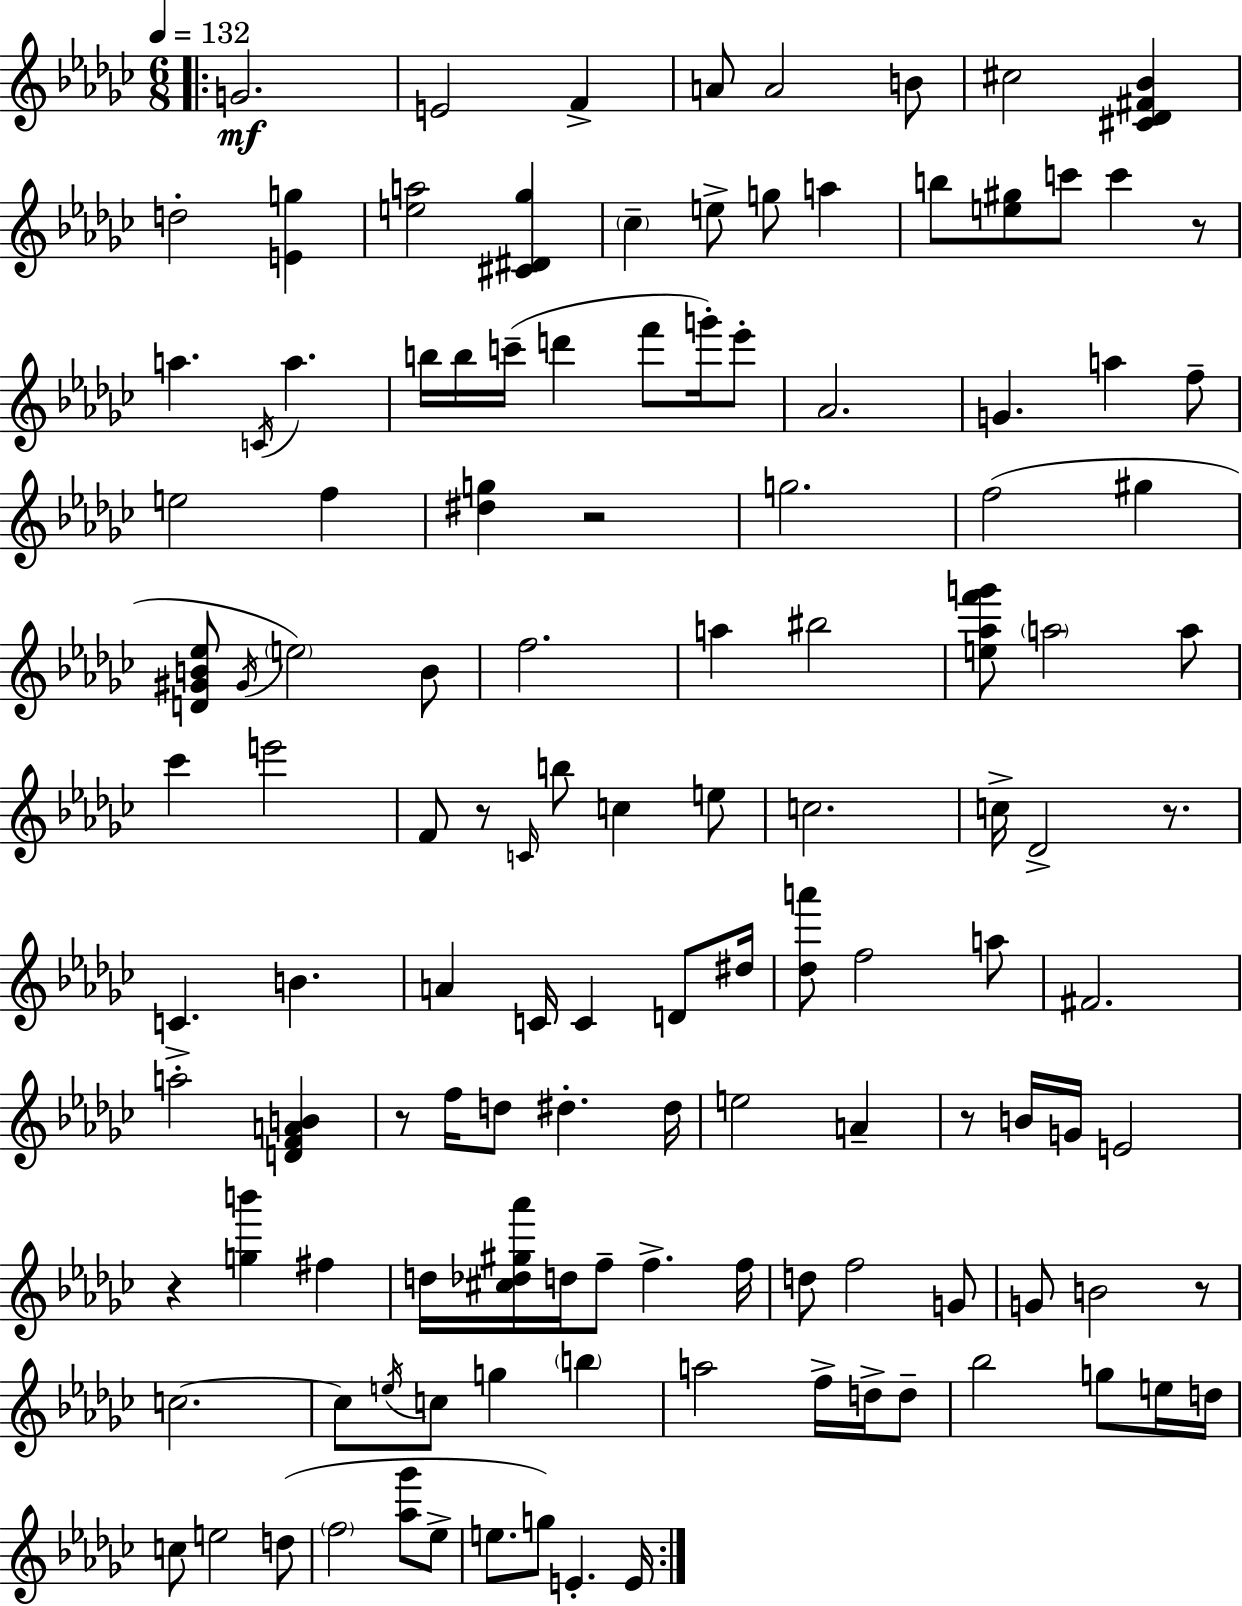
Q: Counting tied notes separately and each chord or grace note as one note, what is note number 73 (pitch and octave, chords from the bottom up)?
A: [D4,F4,A4,B4]